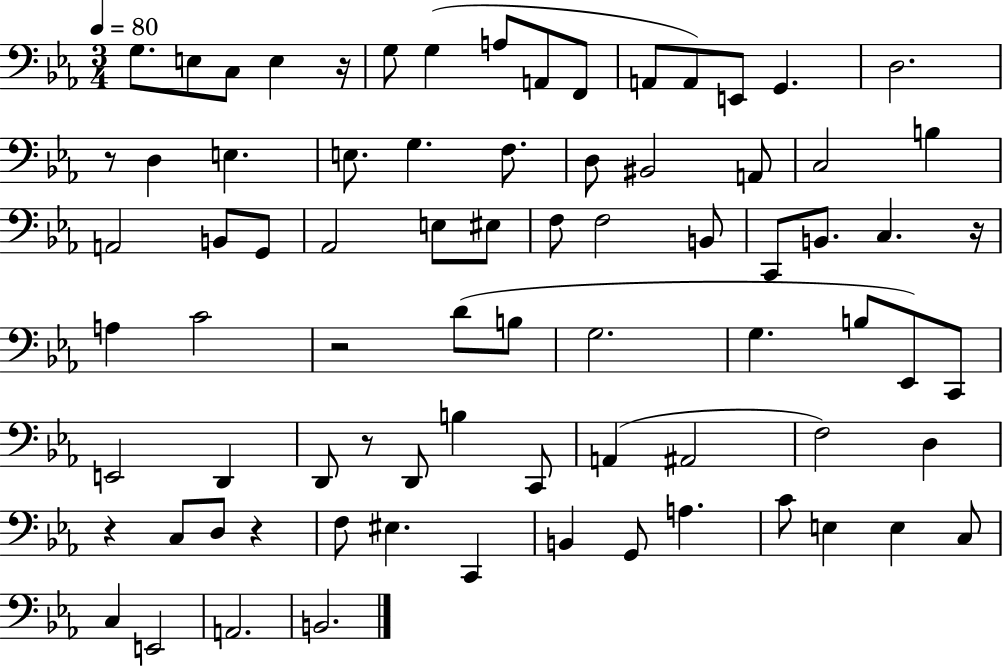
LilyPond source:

{
  \clef bass
  \numericTimeSignature
  \time 3/4
  \key ees \major
  \tempo 4 = 80
  g8. e8 c8 e4 r16 | g8 g4( a8 a,8 f,8 | a,8 a,8) e,8 g,4. | d2. | \break r8 d4 e4. | e8. g4. f8. | d8 bis,2 a,8 | c2 b4 | \break a,2 b,8 g,8 | aes,2 e8 eis8 | f8 f2 b,8 | c,8 b,8. c4. r16 | \break a4 c'2 | r2 d'8( b8 | g2. | g4. b8 ees,8) c,8 | \break e,2 d,4 | d,8 r8 d,8 b4 c,8 | a,4( ais,2 | f2) d4 | \break r4 c8 d8 r4 | f8 eis4. c,4 | b,4 g,8 a4. | c'8 e4 e4 c8 | \break c4 e,2 | a,2. | b,2. | \bar "|."
}